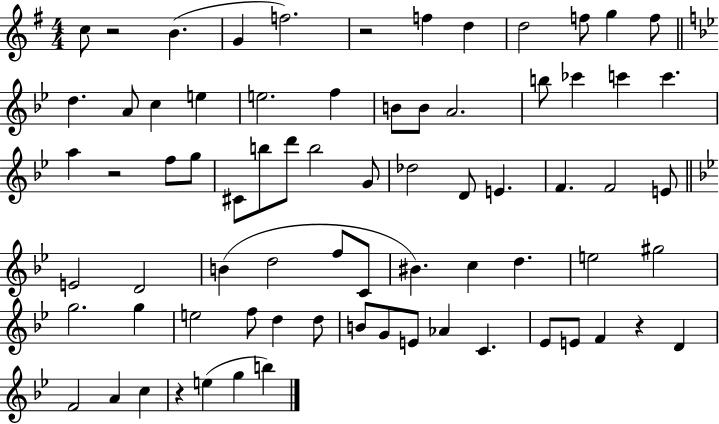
C5/e R/h B4/q. G4/q F5/h. R/h F5/q D5/q D5/h F5/e G5/q F5/e D5/q. A4/e C5/q E5/q E5/h. F5/q B4/e B4/e A4/h. B5/e Cb6/q C6/q C6/q. A5/q R/h F5/e G5/e C#4/e B5/e D6/e B5/h G4/e Db5/h D4/e E4/q. F4/q. F4/h E4/e E4/h D4/h B4/q D5/h F5/e C4/e B#4/q. C5/q D5/q. E5/h G#5/h G5/h. G5/q E5/h F5/e D5/q D5/e B4/e G4/e E4/e Ab4/q C4/q. Eb4/e E4/e F4/q R/q D4/q F4/h A4/q C5/q R/q E5/q G5/q B5/q